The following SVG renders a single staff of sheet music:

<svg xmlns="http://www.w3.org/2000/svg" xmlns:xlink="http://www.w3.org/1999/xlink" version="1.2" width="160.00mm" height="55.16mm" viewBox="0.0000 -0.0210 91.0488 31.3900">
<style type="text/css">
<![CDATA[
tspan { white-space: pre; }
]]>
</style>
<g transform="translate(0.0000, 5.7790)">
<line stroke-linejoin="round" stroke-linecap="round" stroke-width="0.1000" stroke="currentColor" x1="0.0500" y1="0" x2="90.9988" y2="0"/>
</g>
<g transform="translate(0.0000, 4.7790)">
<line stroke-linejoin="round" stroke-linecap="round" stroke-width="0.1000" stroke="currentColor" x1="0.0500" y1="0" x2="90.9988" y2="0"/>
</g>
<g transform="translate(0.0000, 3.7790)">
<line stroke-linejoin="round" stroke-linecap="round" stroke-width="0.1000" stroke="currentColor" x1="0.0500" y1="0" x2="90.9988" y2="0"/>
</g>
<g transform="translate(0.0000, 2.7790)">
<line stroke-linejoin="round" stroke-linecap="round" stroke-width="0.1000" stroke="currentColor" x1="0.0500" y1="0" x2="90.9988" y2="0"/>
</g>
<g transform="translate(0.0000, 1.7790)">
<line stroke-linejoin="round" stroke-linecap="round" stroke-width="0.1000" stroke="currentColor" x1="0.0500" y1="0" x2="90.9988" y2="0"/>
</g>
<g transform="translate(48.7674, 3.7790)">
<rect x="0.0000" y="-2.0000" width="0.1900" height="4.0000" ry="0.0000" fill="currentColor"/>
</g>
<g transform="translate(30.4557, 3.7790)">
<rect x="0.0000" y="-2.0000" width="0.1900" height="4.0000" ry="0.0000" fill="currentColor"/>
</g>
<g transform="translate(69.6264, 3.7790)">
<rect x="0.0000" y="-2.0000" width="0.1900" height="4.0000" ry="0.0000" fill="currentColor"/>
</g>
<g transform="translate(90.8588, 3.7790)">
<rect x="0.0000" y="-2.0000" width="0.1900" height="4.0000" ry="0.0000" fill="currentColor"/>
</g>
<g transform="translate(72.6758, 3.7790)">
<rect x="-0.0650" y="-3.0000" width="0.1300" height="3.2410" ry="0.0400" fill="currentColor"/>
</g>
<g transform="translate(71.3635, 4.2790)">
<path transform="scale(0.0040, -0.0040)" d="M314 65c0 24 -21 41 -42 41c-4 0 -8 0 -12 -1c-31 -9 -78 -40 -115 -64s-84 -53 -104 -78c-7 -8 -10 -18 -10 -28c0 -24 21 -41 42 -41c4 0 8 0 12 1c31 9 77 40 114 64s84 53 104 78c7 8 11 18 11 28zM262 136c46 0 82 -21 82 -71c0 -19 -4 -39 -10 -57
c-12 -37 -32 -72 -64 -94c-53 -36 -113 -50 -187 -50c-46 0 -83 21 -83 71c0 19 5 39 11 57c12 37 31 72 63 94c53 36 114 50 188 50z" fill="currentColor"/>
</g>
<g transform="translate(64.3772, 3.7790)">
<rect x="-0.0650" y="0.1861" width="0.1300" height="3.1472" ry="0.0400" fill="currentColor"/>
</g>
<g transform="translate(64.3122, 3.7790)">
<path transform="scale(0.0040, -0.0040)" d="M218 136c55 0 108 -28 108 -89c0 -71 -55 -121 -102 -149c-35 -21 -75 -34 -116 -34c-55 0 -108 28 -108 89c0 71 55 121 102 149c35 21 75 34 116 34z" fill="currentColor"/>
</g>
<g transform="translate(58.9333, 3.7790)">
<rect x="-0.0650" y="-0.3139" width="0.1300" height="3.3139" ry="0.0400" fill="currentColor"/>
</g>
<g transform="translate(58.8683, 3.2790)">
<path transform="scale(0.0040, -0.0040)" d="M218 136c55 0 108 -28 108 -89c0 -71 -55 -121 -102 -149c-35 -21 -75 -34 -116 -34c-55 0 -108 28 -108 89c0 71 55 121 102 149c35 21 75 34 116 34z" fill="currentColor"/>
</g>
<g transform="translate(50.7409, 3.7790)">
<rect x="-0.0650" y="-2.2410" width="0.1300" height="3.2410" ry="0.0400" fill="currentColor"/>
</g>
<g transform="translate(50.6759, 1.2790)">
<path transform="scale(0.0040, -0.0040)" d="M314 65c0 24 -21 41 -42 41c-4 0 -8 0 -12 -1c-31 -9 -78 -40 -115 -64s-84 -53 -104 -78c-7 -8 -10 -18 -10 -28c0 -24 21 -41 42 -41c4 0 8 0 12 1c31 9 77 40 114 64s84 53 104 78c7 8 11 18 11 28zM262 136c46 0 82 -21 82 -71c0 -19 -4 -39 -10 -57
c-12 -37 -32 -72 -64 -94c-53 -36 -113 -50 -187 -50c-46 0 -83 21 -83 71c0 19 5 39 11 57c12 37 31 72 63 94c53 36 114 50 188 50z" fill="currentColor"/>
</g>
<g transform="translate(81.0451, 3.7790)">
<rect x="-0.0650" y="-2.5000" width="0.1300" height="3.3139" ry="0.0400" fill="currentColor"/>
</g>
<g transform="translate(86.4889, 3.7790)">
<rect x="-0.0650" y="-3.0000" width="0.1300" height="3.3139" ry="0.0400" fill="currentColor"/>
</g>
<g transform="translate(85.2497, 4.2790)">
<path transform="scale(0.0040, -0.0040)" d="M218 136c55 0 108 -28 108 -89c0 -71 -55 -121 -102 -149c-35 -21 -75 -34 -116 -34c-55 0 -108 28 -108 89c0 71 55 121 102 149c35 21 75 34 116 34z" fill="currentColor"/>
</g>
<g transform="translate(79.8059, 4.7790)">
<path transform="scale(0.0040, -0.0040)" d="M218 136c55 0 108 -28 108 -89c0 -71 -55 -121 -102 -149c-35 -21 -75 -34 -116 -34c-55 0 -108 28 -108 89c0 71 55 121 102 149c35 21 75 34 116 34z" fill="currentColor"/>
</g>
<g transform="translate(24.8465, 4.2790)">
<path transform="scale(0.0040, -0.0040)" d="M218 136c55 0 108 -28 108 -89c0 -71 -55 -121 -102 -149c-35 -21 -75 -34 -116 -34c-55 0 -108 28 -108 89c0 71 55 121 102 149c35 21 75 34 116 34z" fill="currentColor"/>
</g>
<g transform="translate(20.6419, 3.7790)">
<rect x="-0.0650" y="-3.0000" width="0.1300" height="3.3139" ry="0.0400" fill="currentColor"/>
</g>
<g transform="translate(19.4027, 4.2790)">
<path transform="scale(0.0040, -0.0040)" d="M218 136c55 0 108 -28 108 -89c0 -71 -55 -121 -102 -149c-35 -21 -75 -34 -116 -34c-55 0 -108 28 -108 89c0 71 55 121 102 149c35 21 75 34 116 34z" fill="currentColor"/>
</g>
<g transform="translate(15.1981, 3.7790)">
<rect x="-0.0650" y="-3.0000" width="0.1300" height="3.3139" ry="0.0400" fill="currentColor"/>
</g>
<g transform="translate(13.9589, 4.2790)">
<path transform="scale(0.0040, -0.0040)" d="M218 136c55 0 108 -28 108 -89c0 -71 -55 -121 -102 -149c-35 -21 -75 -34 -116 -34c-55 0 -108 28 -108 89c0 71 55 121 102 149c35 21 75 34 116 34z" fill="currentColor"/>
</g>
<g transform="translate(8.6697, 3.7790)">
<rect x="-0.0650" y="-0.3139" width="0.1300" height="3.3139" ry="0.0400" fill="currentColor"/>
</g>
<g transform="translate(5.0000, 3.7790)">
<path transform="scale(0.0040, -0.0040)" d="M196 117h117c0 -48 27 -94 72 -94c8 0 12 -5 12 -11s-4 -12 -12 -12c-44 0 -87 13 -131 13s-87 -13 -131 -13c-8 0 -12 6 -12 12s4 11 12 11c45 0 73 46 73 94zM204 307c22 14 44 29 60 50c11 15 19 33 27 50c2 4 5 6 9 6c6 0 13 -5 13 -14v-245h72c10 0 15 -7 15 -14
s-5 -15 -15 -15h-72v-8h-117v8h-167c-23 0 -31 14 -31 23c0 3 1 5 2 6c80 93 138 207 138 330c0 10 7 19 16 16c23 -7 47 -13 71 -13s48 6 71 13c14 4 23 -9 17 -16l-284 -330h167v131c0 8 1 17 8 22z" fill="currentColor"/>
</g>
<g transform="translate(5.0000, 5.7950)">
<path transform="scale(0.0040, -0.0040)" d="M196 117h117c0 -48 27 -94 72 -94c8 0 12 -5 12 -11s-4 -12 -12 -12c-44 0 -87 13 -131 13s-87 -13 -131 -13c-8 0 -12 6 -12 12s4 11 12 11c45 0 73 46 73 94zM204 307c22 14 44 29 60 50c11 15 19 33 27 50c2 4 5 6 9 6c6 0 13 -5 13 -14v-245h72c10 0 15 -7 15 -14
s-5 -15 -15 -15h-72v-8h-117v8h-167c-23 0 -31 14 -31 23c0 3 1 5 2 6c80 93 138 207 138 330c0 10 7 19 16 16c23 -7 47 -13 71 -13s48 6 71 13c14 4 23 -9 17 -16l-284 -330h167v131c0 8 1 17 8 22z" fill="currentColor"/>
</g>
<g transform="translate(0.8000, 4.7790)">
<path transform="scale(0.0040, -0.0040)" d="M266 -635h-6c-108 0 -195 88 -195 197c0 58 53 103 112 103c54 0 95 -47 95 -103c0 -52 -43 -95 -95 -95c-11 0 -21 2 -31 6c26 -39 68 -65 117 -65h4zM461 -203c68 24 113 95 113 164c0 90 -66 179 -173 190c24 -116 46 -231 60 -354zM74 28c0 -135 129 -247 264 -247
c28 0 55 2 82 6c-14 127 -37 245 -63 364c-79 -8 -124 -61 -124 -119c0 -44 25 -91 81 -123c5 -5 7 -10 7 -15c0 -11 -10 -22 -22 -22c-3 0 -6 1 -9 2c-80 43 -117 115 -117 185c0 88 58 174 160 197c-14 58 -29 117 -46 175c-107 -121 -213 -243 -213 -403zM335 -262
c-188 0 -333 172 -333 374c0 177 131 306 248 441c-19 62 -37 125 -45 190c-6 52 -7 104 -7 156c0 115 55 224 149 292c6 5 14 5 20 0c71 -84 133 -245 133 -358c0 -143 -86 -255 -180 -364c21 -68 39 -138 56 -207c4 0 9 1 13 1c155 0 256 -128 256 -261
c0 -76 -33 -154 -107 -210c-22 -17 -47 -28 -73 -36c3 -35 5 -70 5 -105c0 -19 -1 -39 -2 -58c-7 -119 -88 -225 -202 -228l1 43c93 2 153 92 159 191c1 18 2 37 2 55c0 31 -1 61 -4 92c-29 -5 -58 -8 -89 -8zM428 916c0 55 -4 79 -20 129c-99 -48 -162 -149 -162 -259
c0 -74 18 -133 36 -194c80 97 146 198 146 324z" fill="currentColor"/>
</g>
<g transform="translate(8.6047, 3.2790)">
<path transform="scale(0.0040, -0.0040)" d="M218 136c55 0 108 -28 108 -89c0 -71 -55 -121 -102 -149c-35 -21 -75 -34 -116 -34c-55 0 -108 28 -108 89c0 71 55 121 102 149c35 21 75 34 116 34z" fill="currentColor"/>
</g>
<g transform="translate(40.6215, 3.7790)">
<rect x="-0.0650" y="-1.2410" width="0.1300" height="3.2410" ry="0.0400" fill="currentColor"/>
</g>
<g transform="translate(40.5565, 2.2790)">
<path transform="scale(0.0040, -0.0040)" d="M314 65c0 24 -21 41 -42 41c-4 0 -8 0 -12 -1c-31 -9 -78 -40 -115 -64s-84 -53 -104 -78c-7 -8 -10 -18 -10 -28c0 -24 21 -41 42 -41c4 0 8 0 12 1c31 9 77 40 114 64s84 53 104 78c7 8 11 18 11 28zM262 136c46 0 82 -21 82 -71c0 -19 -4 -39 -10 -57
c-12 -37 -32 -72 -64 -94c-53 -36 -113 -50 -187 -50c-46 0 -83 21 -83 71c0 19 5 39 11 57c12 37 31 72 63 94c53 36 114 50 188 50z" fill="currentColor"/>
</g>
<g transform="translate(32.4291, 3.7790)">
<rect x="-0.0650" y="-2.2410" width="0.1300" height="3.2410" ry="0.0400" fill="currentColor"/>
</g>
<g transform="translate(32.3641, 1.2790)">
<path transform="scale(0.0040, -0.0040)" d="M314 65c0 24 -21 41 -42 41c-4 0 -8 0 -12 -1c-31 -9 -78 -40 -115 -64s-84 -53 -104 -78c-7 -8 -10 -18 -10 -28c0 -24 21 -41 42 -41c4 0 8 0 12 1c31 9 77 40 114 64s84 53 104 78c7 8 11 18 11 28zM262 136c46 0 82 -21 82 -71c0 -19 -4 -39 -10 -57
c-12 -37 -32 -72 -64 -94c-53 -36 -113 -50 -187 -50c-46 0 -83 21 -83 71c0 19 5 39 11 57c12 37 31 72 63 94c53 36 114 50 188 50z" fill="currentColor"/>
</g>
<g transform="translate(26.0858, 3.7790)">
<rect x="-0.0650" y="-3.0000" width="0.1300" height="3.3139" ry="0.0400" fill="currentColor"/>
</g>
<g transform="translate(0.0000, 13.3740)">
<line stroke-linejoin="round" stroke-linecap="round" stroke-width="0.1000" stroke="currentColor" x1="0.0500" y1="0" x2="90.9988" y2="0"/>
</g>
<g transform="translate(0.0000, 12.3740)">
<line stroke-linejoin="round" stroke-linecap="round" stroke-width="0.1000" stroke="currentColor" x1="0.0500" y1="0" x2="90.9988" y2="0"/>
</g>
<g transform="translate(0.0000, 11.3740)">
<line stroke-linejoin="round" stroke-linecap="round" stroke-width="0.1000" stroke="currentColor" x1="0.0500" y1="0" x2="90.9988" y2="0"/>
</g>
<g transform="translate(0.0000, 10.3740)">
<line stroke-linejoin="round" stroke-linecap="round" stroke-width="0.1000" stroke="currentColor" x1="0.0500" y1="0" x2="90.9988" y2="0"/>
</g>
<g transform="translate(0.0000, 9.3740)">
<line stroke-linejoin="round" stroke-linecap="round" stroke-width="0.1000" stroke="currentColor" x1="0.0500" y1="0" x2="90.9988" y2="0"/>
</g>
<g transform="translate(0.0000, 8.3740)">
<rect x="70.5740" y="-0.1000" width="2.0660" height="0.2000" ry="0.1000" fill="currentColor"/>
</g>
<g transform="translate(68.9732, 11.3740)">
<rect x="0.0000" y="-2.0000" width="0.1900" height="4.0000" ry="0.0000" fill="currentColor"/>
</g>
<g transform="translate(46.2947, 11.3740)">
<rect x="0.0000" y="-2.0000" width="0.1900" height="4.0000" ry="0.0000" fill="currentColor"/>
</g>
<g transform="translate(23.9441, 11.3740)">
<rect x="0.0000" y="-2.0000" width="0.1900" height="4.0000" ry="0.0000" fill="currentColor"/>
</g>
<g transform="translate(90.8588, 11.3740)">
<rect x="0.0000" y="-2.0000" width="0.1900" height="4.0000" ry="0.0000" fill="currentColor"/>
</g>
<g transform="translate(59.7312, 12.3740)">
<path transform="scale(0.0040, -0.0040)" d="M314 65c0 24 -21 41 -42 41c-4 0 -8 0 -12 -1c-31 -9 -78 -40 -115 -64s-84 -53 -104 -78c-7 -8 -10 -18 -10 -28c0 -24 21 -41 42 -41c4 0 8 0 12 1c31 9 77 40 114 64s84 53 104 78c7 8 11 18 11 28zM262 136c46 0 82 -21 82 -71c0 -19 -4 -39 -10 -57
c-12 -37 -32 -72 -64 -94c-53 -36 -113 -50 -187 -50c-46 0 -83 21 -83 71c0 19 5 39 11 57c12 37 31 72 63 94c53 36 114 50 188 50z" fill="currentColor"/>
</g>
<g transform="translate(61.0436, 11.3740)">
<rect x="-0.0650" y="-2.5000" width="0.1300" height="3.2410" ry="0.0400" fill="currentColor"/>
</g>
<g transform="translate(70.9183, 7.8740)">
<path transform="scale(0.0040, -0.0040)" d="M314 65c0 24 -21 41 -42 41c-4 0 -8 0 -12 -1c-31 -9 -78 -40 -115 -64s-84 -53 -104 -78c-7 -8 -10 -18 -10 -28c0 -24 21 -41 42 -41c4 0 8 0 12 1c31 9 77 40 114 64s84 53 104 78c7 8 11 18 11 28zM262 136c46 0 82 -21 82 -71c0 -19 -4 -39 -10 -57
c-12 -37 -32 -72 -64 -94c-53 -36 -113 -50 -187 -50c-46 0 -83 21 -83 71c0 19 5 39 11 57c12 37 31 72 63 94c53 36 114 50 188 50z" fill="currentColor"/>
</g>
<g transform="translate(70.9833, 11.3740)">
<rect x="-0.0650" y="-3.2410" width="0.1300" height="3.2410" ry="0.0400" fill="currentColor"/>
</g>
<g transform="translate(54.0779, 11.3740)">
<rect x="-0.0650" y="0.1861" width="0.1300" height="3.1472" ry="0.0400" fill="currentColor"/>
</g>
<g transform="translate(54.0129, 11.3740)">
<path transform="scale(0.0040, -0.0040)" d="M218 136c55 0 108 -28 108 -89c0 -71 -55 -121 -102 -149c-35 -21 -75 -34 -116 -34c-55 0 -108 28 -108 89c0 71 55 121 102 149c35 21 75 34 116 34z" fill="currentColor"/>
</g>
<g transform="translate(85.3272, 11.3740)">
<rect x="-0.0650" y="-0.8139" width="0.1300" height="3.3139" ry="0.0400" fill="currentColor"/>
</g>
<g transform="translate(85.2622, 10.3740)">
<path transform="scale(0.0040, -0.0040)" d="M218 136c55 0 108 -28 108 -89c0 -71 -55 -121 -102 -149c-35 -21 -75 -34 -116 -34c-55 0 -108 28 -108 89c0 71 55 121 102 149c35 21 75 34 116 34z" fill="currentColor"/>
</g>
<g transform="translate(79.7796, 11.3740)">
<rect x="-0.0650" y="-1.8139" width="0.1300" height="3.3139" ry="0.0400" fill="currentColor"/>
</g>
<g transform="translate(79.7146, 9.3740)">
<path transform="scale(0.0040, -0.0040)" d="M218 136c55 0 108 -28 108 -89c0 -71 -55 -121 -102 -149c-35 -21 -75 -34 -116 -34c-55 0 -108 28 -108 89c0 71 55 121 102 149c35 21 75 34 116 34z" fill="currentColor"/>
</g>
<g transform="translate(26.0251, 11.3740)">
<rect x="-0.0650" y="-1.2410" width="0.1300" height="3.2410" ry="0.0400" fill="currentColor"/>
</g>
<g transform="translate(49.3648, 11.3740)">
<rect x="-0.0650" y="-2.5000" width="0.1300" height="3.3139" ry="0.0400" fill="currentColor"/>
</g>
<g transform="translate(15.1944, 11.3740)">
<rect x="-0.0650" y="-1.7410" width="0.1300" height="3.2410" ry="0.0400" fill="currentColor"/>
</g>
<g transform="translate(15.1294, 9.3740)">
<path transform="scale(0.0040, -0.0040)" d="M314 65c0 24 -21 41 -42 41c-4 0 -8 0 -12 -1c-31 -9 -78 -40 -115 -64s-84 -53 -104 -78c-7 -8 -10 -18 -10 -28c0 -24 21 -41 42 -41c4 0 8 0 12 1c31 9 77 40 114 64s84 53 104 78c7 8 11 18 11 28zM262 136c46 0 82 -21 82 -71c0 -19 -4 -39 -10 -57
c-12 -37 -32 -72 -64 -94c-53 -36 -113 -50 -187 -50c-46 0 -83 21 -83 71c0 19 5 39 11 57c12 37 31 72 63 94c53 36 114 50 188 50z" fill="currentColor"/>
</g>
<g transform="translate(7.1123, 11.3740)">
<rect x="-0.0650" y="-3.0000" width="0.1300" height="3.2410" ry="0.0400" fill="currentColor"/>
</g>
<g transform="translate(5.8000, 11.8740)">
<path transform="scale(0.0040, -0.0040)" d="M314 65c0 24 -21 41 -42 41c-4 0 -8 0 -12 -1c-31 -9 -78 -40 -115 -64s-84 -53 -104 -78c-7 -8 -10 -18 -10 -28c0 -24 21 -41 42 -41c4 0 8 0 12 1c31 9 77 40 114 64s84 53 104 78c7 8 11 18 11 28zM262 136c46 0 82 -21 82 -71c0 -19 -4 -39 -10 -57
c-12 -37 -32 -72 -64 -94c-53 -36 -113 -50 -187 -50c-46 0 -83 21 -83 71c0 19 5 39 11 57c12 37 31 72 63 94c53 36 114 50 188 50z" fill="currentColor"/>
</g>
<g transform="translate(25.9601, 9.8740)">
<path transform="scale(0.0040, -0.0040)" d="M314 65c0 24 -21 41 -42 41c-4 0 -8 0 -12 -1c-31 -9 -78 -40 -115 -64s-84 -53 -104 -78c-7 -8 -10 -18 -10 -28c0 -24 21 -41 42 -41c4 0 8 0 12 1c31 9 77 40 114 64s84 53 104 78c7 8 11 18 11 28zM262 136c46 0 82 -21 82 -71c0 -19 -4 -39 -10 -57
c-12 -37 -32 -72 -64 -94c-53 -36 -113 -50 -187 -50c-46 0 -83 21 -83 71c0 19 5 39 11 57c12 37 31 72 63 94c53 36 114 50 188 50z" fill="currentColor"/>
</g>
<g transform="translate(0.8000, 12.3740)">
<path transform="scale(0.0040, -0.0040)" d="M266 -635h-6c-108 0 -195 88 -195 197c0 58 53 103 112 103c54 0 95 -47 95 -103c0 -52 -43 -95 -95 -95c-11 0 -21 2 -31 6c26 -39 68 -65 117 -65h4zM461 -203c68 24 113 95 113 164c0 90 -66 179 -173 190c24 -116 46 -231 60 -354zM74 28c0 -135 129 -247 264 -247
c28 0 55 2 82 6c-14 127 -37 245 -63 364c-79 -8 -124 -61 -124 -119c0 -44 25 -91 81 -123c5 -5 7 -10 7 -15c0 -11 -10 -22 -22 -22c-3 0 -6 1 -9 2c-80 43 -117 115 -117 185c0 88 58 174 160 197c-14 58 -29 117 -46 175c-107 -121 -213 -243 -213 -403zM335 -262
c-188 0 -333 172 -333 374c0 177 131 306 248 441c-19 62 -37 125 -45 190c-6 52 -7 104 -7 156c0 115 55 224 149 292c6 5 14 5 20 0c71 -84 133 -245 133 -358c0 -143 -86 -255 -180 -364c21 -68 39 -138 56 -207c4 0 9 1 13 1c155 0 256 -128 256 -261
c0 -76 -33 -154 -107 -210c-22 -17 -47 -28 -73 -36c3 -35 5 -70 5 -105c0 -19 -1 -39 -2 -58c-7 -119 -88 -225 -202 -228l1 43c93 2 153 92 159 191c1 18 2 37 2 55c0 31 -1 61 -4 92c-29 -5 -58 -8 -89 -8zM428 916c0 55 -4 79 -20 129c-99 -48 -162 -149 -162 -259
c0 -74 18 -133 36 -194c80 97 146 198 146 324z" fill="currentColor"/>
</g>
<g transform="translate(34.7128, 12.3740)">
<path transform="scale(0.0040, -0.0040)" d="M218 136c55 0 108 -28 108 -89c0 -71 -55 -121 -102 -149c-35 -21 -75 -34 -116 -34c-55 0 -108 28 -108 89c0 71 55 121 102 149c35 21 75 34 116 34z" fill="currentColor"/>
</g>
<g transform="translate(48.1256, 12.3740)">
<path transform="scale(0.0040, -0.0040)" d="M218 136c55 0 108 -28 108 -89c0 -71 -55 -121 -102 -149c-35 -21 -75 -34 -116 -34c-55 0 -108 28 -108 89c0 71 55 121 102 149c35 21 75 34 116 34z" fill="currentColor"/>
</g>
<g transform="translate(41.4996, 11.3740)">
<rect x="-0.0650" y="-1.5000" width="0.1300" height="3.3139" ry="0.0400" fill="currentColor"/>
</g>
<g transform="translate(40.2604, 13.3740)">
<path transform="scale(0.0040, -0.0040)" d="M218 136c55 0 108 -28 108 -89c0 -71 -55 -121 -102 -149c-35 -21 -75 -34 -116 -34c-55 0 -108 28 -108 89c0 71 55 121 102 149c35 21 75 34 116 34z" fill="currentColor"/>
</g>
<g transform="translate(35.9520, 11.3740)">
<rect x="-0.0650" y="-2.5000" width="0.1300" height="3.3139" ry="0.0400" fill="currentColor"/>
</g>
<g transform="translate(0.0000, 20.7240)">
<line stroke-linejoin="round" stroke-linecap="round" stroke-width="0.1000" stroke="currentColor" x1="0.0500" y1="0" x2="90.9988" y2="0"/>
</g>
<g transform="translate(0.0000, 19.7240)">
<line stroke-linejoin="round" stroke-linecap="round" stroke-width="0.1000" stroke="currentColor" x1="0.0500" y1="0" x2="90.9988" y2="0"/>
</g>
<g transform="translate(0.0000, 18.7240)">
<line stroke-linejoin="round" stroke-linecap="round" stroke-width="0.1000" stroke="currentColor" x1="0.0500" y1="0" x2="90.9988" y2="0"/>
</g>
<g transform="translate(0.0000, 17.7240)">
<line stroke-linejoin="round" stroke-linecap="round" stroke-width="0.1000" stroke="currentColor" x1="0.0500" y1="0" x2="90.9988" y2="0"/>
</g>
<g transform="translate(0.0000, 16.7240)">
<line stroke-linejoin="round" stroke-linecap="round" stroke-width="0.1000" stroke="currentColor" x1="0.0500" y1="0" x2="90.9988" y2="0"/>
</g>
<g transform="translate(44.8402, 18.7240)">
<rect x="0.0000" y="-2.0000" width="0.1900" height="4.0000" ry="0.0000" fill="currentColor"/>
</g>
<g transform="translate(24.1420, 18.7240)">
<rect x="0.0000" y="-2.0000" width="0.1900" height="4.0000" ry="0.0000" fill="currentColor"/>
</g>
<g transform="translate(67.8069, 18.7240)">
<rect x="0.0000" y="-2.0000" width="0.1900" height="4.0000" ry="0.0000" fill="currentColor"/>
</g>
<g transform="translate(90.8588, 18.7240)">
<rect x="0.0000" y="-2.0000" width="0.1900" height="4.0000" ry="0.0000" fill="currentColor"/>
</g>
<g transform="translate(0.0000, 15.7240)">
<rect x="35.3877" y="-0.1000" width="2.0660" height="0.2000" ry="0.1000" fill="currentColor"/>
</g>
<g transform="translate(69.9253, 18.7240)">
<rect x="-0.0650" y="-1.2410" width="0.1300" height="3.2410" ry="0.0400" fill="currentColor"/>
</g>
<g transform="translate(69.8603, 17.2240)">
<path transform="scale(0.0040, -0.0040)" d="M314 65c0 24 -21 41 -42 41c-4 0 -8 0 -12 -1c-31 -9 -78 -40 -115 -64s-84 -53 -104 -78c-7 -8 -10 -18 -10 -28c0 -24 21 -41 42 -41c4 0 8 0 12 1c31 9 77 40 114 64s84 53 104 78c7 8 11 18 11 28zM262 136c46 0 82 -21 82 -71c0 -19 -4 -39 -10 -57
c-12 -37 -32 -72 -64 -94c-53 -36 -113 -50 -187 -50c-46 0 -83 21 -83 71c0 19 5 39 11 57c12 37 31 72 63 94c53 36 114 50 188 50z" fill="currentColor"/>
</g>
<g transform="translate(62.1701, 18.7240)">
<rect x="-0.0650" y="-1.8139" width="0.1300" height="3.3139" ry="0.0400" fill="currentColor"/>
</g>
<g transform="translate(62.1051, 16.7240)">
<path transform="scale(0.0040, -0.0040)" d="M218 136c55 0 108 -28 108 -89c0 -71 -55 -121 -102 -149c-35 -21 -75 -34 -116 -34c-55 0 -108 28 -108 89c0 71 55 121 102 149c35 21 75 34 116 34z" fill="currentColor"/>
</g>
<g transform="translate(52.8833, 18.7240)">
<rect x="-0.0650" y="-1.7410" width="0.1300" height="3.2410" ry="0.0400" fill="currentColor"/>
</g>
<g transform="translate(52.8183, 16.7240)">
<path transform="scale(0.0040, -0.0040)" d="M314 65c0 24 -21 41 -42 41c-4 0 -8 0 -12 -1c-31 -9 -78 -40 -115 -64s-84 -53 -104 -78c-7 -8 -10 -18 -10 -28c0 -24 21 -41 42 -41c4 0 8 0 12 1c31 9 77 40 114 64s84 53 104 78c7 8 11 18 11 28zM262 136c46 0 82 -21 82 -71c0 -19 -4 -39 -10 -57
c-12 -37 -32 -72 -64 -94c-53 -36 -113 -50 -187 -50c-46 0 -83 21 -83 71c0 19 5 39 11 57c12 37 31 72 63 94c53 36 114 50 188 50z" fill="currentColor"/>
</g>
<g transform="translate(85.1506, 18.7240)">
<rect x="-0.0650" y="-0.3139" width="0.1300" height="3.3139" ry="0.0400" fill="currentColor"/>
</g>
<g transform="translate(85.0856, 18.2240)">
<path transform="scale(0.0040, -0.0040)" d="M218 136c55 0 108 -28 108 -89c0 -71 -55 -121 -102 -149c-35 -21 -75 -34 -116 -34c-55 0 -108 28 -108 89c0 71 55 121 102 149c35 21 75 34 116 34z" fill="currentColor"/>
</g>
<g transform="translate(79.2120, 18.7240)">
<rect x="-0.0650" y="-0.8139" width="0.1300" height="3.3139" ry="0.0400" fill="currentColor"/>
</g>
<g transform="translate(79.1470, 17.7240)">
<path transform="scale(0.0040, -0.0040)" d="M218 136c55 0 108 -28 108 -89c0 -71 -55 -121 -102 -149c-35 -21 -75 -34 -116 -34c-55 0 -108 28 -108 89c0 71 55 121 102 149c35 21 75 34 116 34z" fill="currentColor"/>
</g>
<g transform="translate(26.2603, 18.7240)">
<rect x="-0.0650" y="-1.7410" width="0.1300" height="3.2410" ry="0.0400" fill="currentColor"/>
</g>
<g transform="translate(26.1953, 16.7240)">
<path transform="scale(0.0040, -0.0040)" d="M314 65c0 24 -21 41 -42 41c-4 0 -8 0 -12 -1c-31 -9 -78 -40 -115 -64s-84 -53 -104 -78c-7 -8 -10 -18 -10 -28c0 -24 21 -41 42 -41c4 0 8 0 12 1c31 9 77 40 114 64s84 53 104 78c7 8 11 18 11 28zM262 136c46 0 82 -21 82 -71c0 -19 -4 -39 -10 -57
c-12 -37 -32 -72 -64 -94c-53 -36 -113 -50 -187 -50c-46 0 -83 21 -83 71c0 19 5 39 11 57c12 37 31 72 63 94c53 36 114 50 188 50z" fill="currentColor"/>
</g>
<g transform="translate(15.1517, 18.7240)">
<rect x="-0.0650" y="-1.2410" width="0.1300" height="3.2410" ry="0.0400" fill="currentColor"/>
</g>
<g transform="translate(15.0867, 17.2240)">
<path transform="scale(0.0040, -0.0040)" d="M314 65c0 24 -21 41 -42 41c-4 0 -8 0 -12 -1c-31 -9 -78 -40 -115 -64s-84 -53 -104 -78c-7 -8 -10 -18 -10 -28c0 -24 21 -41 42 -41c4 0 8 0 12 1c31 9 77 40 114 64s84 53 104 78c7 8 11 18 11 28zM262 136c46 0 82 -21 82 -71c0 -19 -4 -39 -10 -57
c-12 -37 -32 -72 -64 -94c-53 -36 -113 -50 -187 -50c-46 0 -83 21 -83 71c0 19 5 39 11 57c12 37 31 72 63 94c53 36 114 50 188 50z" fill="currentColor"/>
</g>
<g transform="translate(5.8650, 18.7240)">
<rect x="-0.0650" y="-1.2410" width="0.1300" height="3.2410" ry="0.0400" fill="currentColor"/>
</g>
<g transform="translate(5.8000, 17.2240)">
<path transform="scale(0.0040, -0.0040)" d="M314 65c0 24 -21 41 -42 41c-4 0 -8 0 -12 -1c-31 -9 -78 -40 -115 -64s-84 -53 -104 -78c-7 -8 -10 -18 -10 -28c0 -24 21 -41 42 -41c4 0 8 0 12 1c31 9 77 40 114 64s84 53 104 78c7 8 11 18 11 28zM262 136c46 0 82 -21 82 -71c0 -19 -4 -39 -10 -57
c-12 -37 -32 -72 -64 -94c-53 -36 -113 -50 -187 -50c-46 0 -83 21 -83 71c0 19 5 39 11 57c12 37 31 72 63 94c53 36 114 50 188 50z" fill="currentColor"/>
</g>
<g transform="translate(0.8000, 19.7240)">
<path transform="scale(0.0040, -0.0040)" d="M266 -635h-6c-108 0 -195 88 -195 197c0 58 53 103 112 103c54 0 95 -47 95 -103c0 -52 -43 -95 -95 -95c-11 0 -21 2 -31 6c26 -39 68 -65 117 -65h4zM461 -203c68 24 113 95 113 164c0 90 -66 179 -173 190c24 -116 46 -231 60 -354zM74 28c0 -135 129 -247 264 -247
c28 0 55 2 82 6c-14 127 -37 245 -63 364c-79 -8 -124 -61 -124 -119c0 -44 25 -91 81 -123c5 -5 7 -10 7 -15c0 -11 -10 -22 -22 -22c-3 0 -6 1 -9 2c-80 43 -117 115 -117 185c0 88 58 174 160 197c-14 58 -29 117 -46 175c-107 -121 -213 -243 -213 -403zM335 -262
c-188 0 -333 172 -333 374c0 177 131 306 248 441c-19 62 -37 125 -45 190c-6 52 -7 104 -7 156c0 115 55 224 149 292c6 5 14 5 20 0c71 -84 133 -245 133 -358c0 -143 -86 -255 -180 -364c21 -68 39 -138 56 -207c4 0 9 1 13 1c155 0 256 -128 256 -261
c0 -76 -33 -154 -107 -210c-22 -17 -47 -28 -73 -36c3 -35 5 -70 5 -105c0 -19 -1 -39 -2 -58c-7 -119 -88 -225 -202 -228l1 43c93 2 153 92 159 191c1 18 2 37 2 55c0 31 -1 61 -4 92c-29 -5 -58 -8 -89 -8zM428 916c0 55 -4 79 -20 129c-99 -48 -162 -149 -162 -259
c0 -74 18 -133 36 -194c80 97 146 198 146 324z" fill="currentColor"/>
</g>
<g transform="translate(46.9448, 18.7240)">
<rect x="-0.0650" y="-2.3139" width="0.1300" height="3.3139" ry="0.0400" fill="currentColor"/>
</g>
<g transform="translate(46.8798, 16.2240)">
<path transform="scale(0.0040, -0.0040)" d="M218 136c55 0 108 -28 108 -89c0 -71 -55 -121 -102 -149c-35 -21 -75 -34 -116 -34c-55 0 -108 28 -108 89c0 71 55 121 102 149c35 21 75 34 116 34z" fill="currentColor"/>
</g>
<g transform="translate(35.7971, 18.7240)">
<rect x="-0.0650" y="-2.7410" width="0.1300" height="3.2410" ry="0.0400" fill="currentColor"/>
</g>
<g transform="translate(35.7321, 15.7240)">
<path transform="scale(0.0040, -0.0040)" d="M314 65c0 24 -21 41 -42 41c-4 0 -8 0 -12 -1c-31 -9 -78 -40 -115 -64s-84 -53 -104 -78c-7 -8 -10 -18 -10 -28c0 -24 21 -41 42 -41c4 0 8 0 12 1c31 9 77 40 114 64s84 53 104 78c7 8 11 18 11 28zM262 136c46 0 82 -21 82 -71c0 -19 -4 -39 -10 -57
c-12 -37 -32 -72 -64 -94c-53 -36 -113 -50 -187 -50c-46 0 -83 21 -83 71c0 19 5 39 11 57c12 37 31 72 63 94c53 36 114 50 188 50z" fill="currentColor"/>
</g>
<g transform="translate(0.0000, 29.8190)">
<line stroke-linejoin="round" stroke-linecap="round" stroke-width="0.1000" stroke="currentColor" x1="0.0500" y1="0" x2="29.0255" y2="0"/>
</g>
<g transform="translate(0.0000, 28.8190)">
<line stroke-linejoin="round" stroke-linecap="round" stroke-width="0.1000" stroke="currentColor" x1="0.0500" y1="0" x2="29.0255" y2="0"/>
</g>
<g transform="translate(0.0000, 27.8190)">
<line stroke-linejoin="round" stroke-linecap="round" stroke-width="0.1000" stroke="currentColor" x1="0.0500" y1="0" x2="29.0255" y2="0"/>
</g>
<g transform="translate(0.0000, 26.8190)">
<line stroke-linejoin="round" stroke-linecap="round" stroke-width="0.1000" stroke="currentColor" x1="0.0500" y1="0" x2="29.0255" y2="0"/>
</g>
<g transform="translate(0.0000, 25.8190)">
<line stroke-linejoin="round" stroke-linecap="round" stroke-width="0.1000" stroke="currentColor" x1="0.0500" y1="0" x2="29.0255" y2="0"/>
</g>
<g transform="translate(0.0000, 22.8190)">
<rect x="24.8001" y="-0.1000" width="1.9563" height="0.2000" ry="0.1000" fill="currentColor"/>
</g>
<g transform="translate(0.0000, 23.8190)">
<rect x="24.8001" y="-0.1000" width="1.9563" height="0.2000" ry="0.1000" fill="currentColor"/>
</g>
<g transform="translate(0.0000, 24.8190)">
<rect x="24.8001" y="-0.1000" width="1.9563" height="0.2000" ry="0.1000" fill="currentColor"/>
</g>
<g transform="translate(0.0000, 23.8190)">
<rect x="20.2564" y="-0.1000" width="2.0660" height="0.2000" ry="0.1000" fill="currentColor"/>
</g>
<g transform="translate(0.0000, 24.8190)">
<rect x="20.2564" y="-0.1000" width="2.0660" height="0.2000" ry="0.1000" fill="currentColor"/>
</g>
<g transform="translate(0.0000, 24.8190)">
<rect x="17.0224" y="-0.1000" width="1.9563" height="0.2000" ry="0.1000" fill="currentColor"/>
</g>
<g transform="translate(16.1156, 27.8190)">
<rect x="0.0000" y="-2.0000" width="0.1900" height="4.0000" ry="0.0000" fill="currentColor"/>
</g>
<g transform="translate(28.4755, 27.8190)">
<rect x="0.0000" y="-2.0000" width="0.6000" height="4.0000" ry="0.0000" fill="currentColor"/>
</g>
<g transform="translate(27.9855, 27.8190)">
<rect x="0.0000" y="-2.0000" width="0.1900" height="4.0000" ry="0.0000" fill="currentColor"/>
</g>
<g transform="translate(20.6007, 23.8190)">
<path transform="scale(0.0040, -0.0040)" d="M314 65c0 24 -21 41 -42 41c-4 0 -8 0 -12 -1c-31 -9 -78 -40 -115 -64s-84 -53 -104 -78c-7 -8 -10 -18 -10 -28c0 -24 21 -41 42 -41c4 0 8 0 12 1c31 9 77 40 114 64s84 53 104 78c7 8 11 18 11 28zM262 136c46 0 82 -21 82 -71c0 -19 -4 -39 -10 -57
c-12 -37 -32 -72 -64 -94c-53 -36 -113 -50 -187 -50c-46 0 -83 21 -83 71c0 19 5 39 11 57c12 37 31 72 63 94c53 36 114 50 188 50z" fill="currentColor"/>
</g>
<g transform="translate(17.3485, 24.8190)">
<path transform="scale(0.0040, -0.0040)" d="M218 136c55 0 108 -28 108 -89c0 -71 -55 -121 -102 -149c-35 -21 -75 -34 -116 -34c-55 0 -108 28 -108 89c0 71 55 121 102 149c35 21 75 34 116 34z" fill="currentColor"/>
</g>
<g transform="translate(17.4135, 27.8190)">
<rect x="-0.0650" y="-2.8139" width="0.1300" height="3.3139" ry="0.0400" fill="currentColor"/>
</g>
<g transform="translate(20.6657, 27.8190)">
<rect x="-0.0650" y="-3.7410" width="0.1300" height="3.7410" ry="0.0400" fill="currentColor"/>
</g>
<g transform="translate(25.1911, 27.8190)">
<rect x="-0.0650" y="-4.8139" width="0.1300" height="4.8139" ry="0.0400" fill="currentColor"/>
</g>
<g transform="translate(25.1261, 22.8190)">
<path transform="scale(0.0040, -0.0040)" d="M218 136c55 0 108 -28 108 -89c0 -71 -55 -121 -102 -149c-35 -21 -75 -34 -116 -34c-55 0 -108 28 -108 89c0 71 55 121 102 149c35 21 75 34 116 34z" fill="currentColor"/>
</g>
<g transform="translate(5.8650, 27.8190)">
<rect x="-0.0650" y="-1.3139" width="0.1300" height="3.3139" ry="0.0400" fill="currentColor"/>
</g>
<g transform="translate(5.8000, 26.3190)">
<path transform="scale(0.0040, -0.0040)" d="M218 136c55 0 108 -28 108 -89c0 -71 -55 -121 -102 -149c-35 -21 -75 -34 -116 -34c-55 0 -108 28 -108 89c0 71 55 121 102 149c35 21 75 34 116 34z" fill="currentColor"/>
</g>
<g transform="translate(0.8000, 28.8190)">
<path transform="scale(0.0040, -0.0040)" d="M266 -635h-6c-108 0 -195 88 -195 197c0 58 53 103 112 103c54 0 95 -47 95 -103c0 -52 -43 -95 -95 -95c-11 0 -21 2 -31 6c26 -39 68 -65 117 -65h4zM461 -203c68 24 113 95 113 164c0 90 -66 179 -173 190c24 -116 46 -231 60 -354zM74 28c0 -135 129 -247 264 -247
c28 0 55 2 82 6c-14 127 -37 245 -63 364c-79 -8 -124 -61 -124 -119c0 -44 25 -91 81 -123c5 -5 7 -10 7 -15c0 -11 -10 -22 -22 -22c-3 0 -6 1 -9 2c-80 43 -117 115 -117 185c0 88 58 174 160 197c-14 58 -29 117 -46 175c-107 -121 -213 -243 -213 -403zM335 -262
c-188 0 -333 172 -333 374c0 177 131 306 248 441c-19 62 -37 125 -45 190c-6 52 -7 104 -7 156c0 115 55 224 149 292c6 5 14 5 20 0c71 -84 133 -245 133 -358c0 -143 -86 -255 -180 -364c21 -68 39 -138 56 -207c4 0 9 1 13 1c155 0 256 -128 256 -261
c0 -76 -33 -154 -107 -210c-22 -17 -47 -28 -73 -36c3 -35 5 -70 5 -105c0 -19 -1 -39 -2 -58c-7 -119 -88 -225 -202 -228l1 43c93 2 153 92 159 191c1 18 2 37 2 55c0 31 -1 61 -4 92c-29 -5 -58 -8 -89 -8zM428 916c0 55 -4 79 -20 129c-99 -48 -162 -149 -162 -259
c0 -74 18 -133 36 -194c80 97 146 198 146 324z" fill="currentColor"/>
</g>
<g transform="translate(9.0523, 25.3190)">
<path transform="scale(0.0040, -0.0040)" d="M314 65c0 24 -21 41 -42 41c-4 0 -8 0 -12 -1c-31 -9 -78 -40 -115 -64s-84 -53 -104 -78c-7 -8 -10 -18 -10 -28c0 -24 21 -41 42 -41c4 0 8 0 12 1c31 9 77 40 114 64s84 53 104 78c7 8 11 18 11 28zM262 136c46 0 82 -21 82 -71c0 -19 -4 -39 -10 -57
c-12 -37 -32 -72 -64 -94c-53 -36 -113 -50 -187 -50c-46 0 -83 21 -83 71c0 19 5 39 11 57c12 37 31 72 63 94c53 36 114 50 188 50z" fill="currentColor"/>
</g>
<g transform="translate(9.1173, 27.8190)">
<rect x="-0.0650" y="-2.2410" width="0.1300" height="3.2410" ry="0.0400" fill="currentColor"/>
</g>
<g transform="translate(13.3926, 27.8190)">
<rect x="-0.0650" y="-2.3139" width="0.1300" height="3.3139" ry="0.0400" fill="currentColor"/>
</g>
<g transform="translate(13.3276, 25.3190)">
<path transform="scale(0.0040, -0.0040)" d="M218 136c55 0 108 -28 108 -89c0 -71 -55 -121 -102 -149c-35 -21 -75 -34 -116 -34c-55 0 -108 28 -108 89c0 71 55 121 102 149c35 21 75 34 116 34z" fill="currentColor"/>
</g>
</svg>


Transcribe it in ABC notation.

X:1
T:
M:4/4
L:1/8
K:C
c2 A2 A2 A2 | g4 e4 | g4 c2 B2 | A4 G2 A2 |
A4 f4 | e4 G2 E2 | G2 B2 G4 | b4 f2 d2 |
e4 e4 | f4 a4 | g2 f4 f2 | e4 d2 c2 |
e2 g4 g2 | a2 c'4 e'2 |]